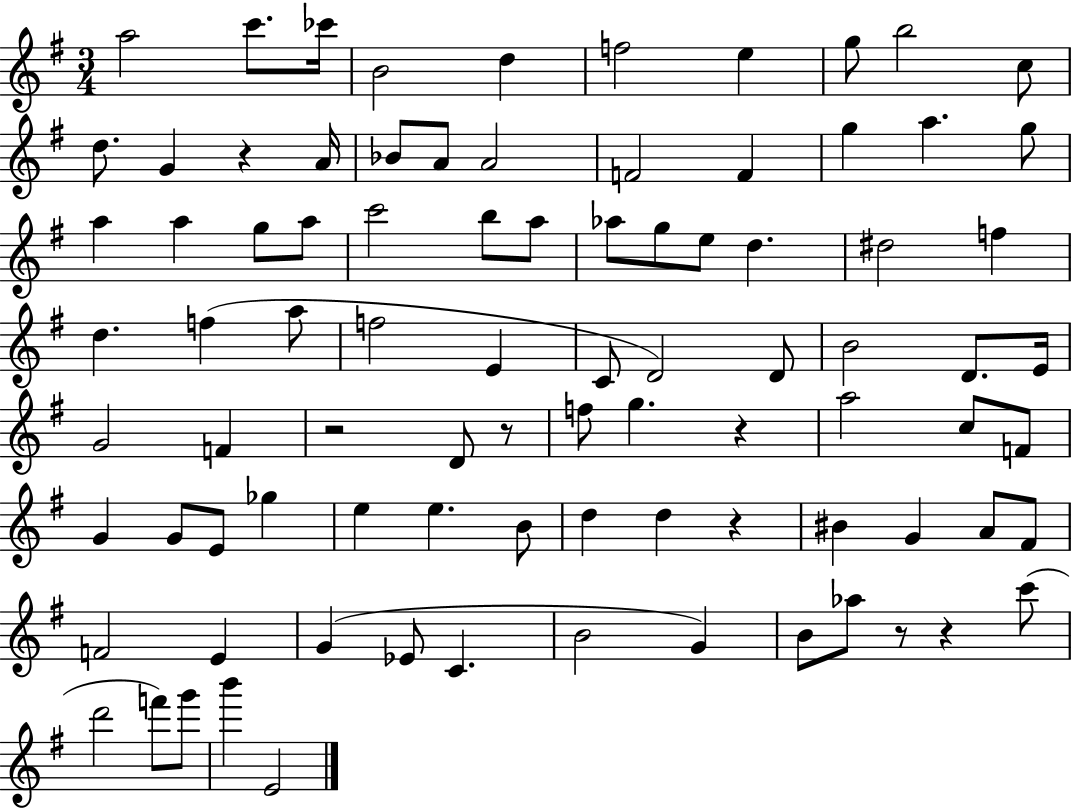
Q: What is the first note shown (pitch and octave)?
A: A5